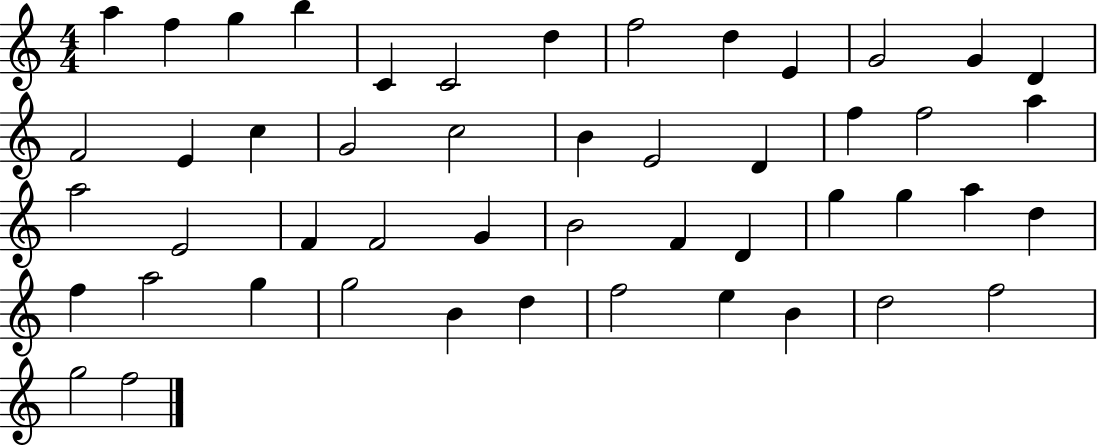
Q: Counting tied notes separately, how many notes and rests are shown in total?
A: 49